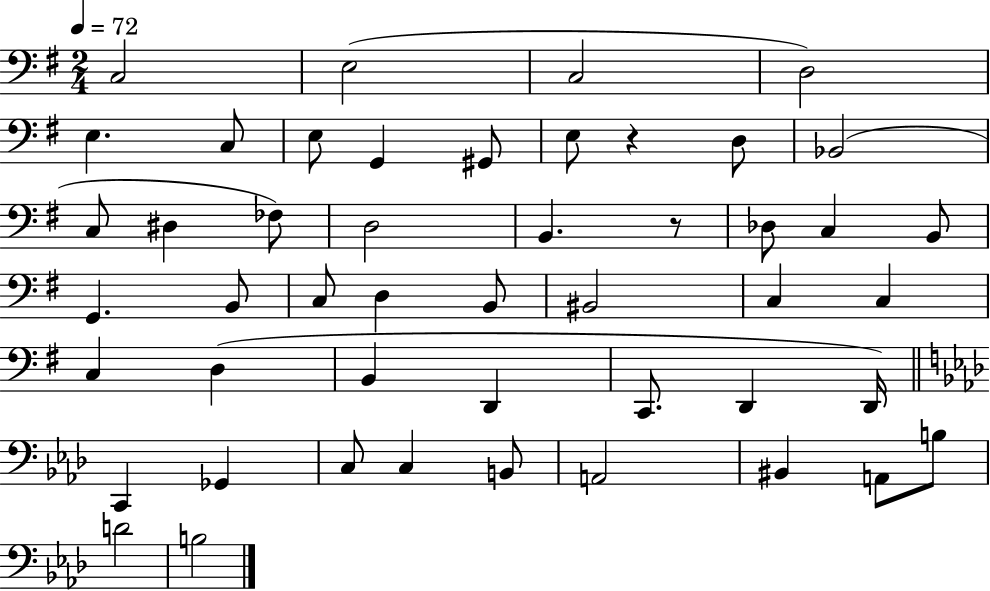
{
  \clef bass
  \numericTimeSignature
  \time 2/4
  \key g \major
  \tempo 4 = 72
  c2 | e2( | c2 | d2) | \break e4. c8 | e8 g,4 gis,8 | e8 r4 d8 | bes,2( | \break c8 dis4 fes8) | d2 | b,4. r8 | des8 c4 b,8 | \break g,4. b,8 | c8 d4 b,8 | bis,2 | c4 c4 | \break c4 d4( | b,4 d,4 | c,8. d,4 d,16) | \bar "||" \break \key f \minor c,4 ges,4 | c8 c4 b,8 | a,2 | bis,4 a,8 b8 | \break d'2 | b2 | \bar "|."
}